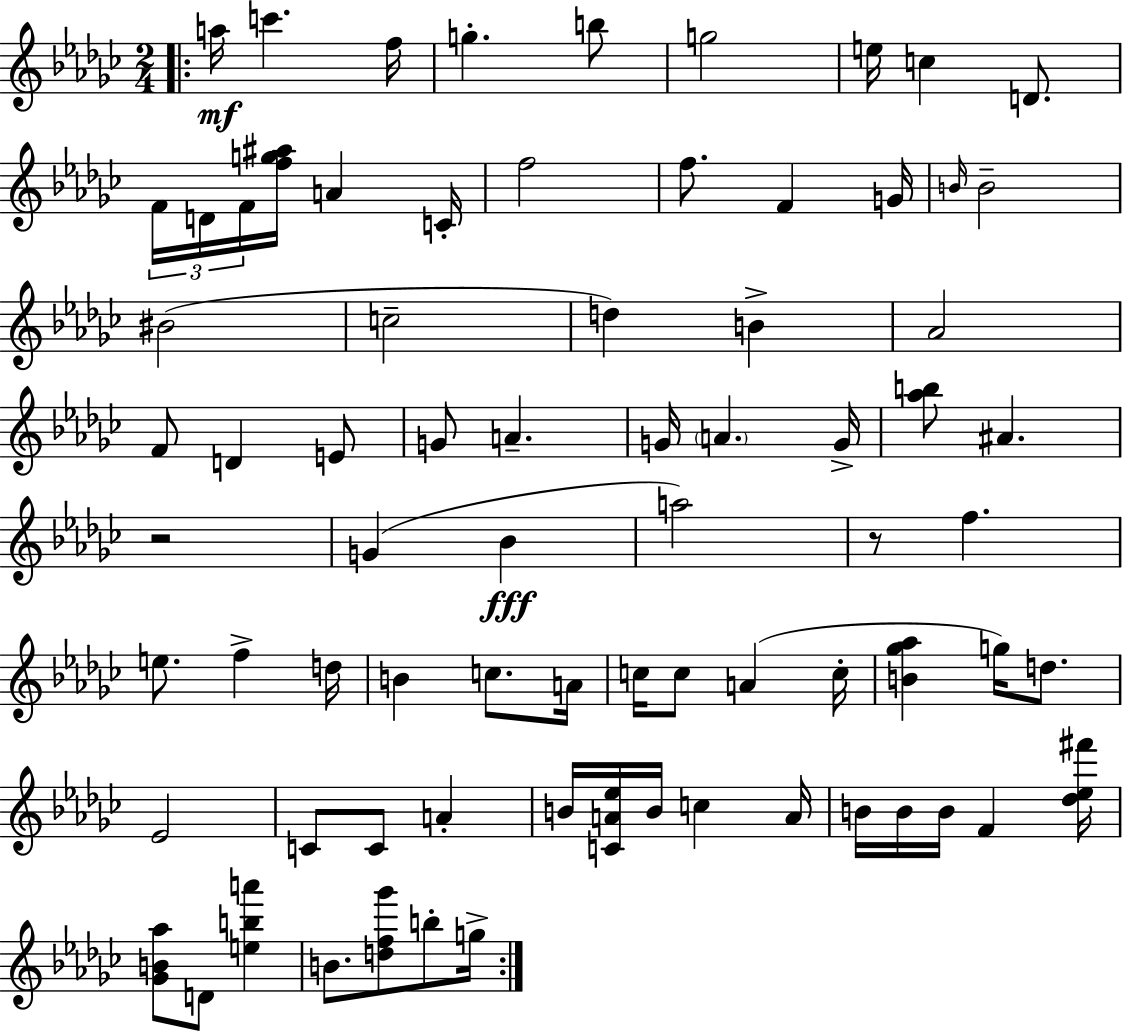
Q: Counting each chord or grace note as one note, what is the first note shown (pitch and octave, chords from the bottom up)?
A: A5